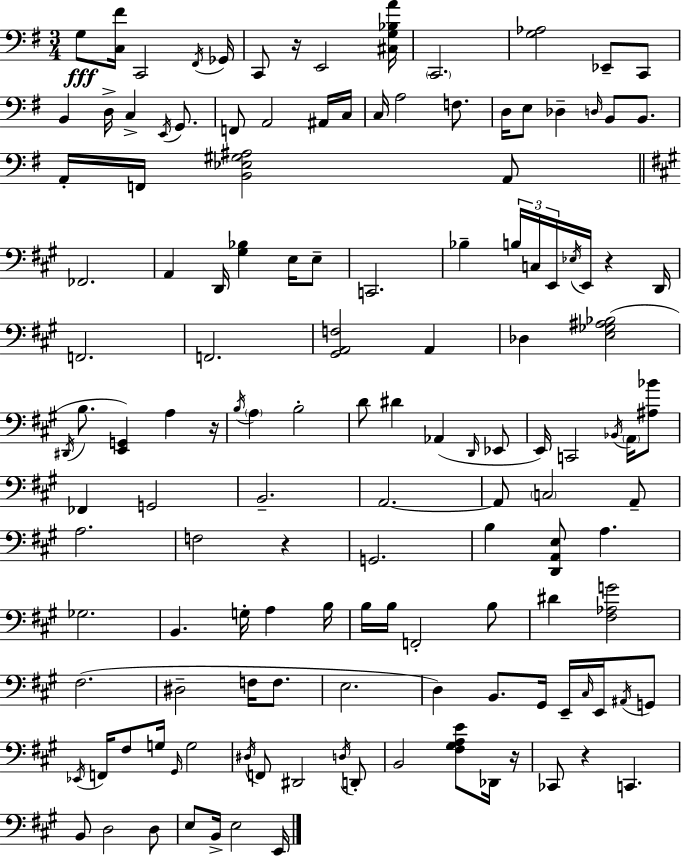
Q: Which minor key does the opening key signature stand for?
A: E minor